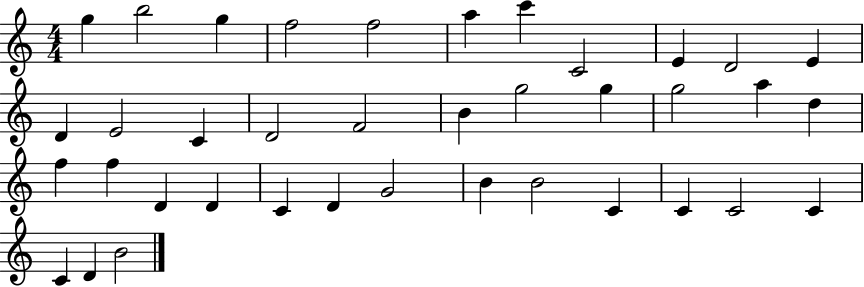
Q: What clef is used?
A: treble